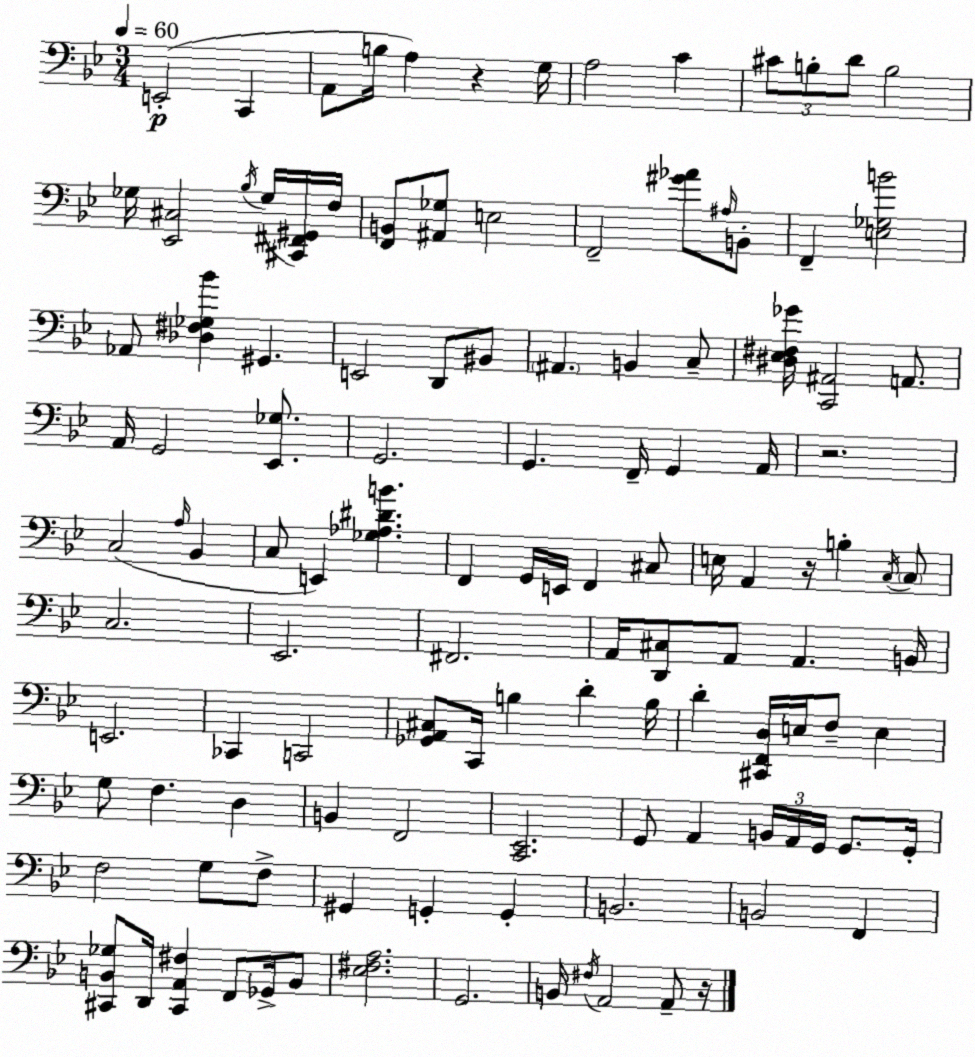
X:1
T:
M:3/4
L:1/8
Q:1/4=60
K:Bb clef=bass
(!p!.=E,,4 C,,2 | A,, =B,/2 A,2) z2 G,/2 | A,4 C2 | (3^C .=B, D =B,4 |
_G,/2 [E,,^C,]4 {/B,/2} (_G,/2 [^C,,^F,,^G,,]/2) =F,/2 | [F,,=B,,] [^A,,_G,] =E,4 | !tenuto!F,,4 [^G_A] {^A,/2} .=B,, | !tenuto!F,,2 [=E,_G,=B]4 |
_A,, [_D,^F,_G,B]2 ^G,,3 | =E,,4 D,, ^B,, | ^A,,3 =B,,2 !tenuto!C, | [^D,E,^F,_G]/2 [C,,^A,,]4 =A,,3/2 |
A,,/2 G,,4 [E,,_G,]3/2 | G,,6 | G,,3 !tenuto!F,,/2 G,,2 A,,/2 | z6 |
(C,4 {A,/2} B,,2 | C, =E,,2) [_G,_A,^D=B]3 | F,,2 G,,/2 =E,,/2 F,,2 ^C, | =E,/2 A,,2 z/2 .=B,2 {/C,/2} C, |
C,6 | E,,6 | ^F,,6 | A,,/2 [D,,^C,] A,, A,,3 =B,,/2 |
=E,,6 | _C,,2 =C,,4 | [_G,,A,,^C,] =C,,/2 =B,2 .D2 =B,/2 | .D2 [^C,,F,,D,]/2 =E,/2 !tenuto!F, =E,2 |
G, F,3 D,2 | =B,,2 F,,4 | [C,,E,,]6 | G,, A,,2 (3=B,,/2 A,,/2 G,,/2 G,,3/2 .G,,/2 |
F,4 G, !accent!F, | ^G,,2 .=G,,2 .=G,,2 | =B,,6 | =B,,4 F,,2 |
[^C,,=B,,_G,] D,,/2 [^C,,A,,^F,]2 =F,, !accent!_G,,/2 =B,, | [E,^F,A,]6 | G,,6 | =B,,/2 {/^F,/2} A,,4 !tenuto!A,, z/2 |]